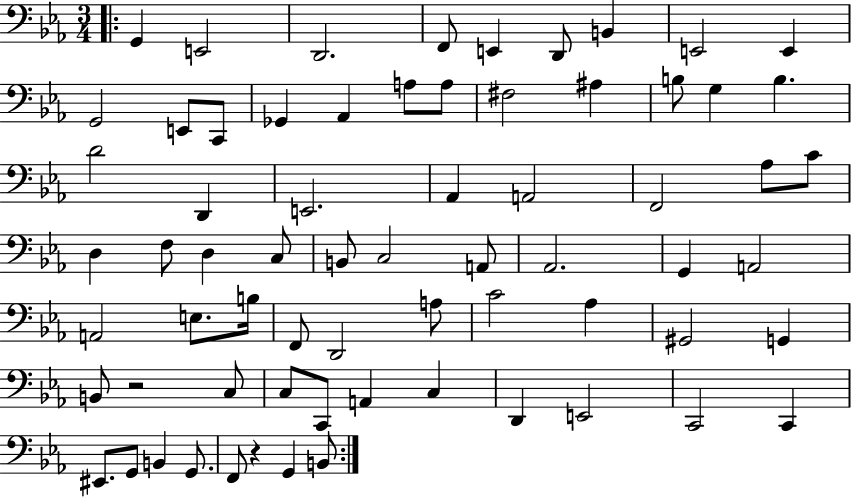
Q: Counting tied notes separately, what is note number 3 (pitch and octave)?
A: D2